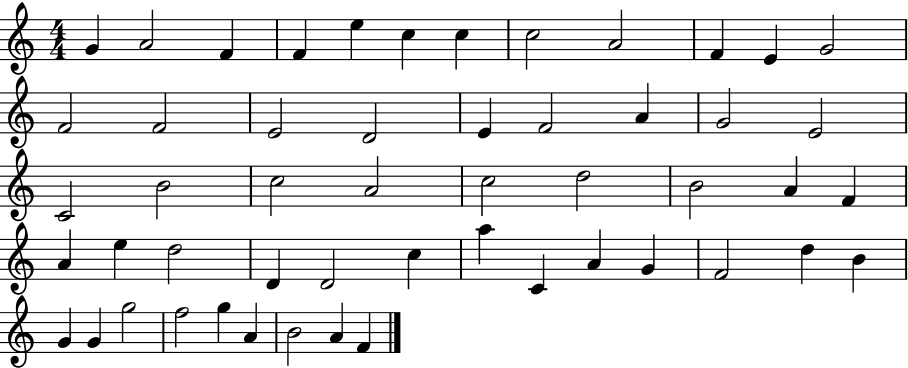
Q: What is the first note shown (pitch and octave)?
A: G4